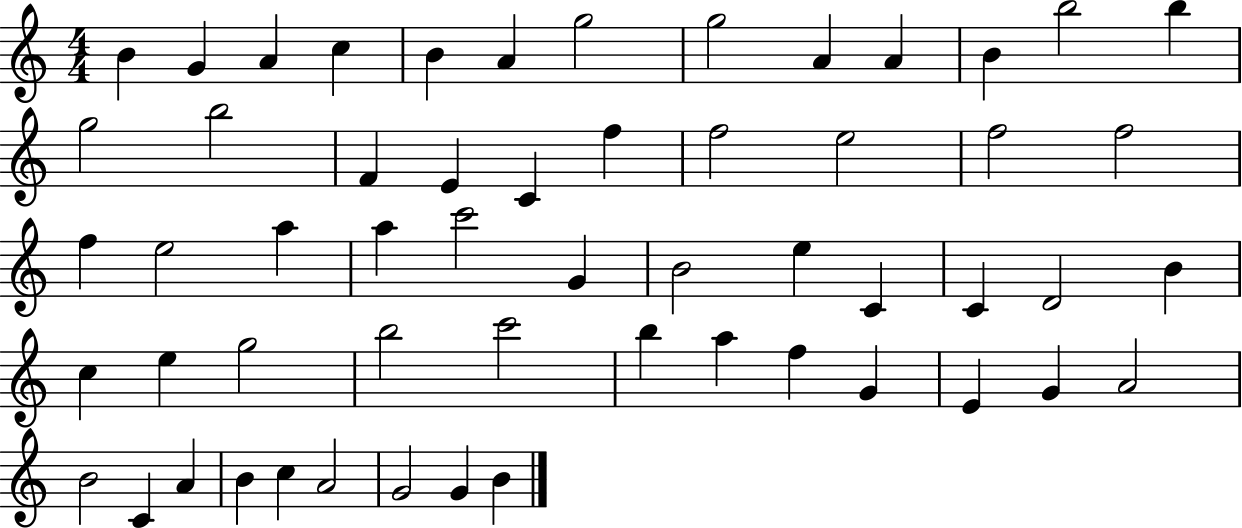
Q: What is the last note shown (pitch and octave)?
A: B4